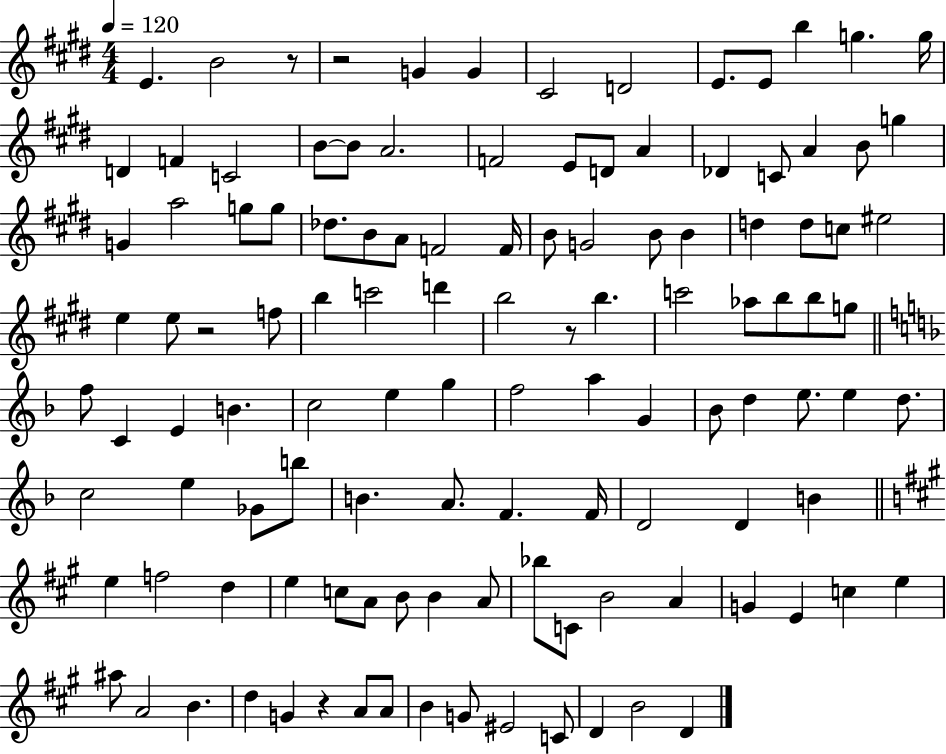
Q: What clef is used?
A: treble